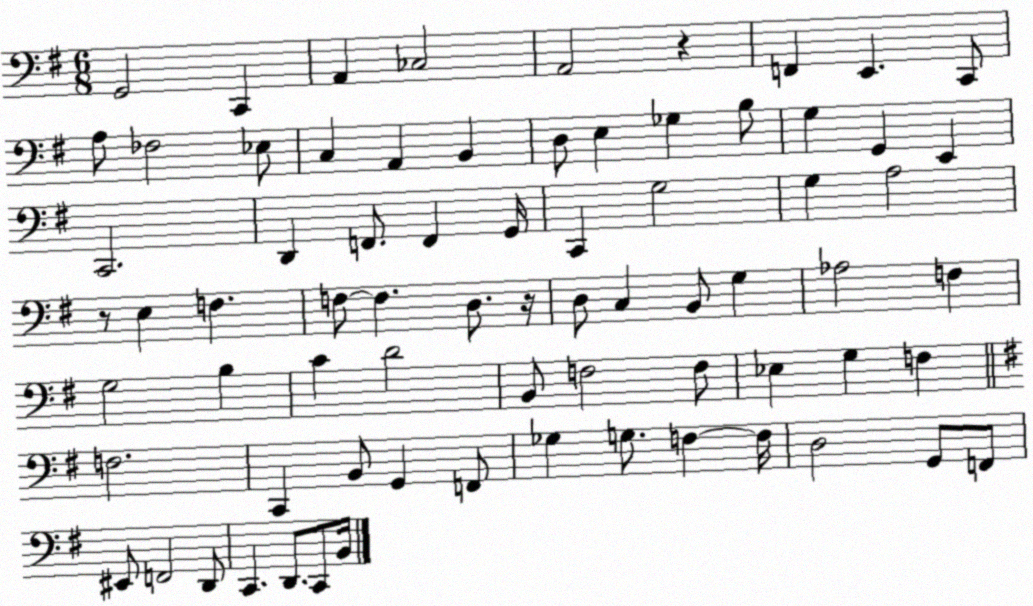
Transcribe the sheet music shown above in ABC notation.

X:1
T:
M:6/8
L:1/8
K:G clef=bass
G,,4 C,,2 | A,,2 _C,4 | A,,4 z2 | =F,,2 E,,3 C,, |
A, _F,4 _E, | C,2 A,,2 B,,2 | D, E,2 _G,2 B, | G,2 G,,2 E,,2 |
C,,6 | D,,2 =F,,3/2 =F,,2 G,,/2 | C,,2 G,4 | G,2 A,4 |
z E,2 =F,3 | =F,- =F,3 D,3/2 z/2 | D, C,2 B,, G,2 | _A,4 =F,2 |
G,4 B,2 | C2 D4 | B,, =F,4 =F, | _E,2 G,2 =F,2 ||
K:G clef=bass
=F,6 | C,,2 B,, G,,2 =F,, | _G,2 =G,3/2 =F,2- =F,/2 | D,4 G,, =F,, |
^E,, =F,,4 D,, | C,,3 D,,3/2 C,, B,,/2 |]